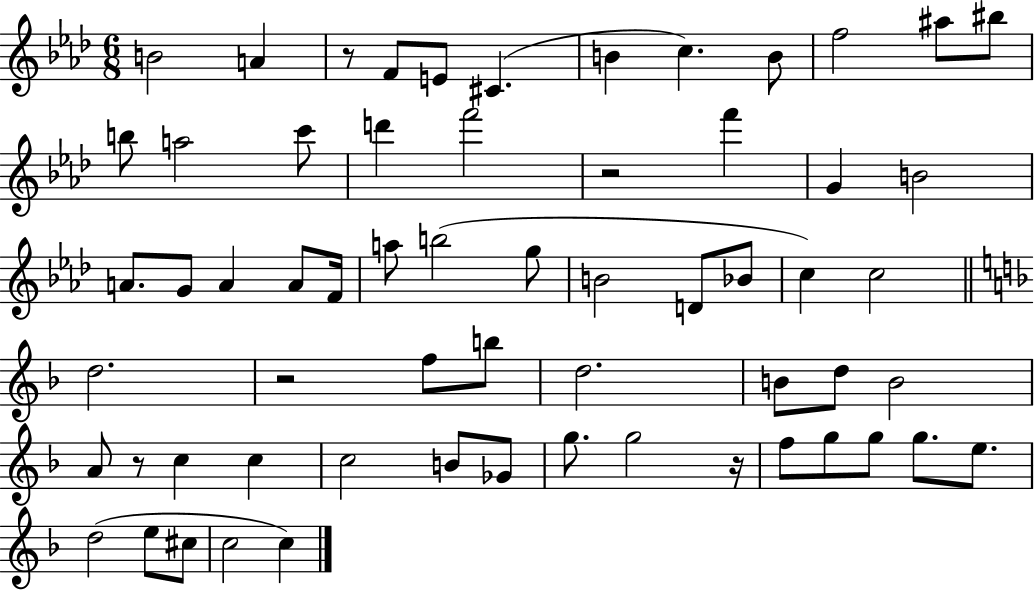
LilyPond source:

{
  \clef treble
  \numericTimeSignature
  \time 6/8
  \key aes \major
  b'2 a'4 | r8 f'8 e'8 cis'4.( | b'4 c''4.) b'8 | f''2 ais''8 bis''8 | \break b''8 a''2 c'''8 | d'''4 f'''2 | r2 f'''4 | g'4 b'2 | \break a'8. g'8 a'4 a'8 f'16 | a''8 b''2( g''8 | b'2 d'8 bes'8 | c''4) c''2 | \break \bar "||" \break \key f \major d''2. | r2 f''8 b''8 | d''2. | b'8 d''8 b'2 | \break a'8 r8 c''4 c''4 | c''2 b'8 ges'8 | g''8. g''2 r16 | f''8 g''8 g''8 g''8. e''8. | \break d''2( e''8 cis''8 | c''2 c''4) | \bar "|."
}